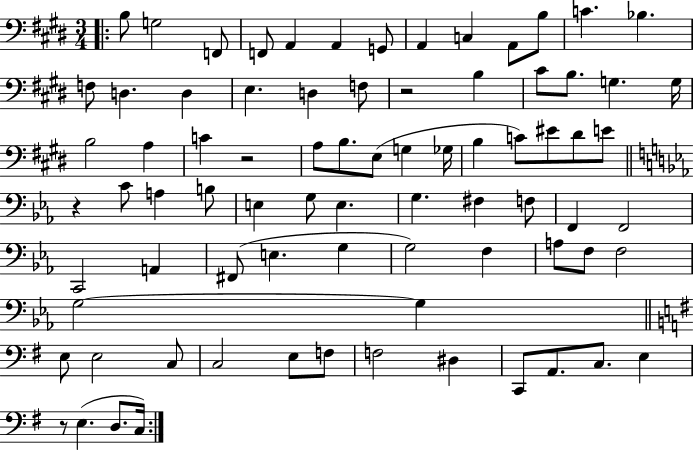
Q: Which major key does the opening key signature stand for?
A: E major